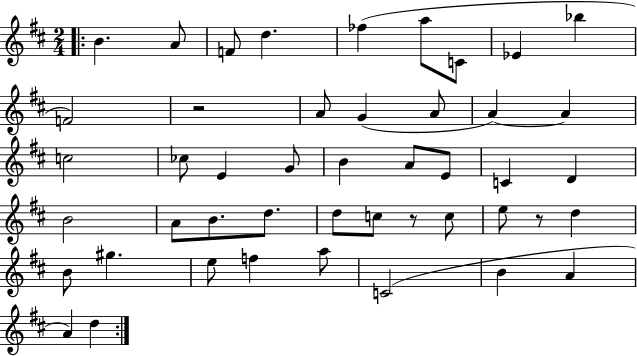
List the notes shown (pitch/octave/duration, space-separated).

B4/q. A4/e F4/e D5/q. Fb5/q A5/e C4/e Eb4/q Bb5/q F4/h R/h A4/e G4/q A4/e A4/q A4/q C5/h Cb5/e E4/q G4/e B4/q A4/e E4/e C4/q D4/q B4/h A4/e B4/e. D5/e. D5/e C5/e R/e C5/e E5/e R/e D5/q B4/e G#5/q. E5/e F5/q A5/e C4/h B4/q A4/q A4/q D5/q